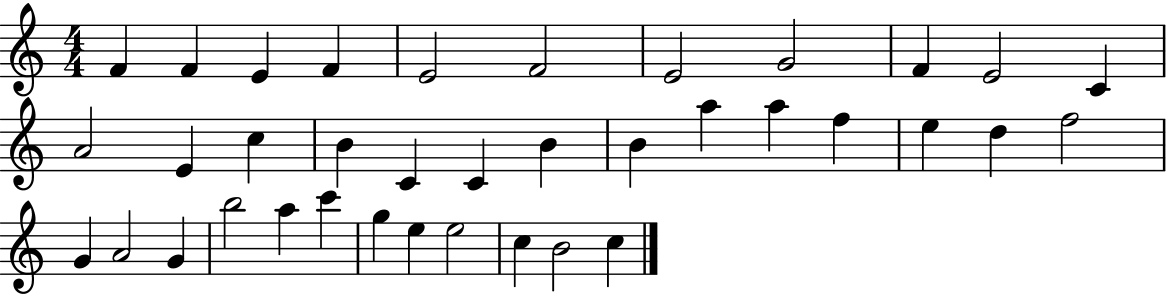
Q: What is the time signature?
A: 4/4